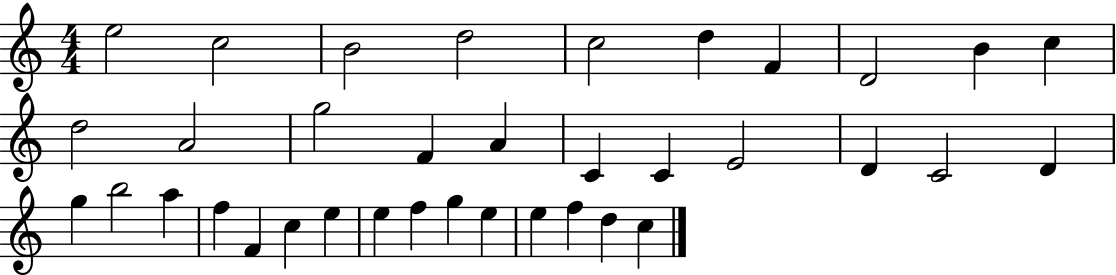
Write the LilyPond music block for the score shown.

{
  \clef treble
  \numericTimeSignature
  \time 4/4
  \key c \major
  e''2 c''2 | b'2 d''2 | c''2 d''4 f'4 | d'2 b'4 c''4 | \break d''2 a'2 | g''2 f'4 a'4 | c'4 c'4 e'2 | d'4 c'2 d'4 | \break g''4 b''2 a''4 | f''4 f'4 c''4 e''4 | e''4 f''4 g''4 e''4 | e''4 f''4 d''4 c''4 | \break \bar "|."
}